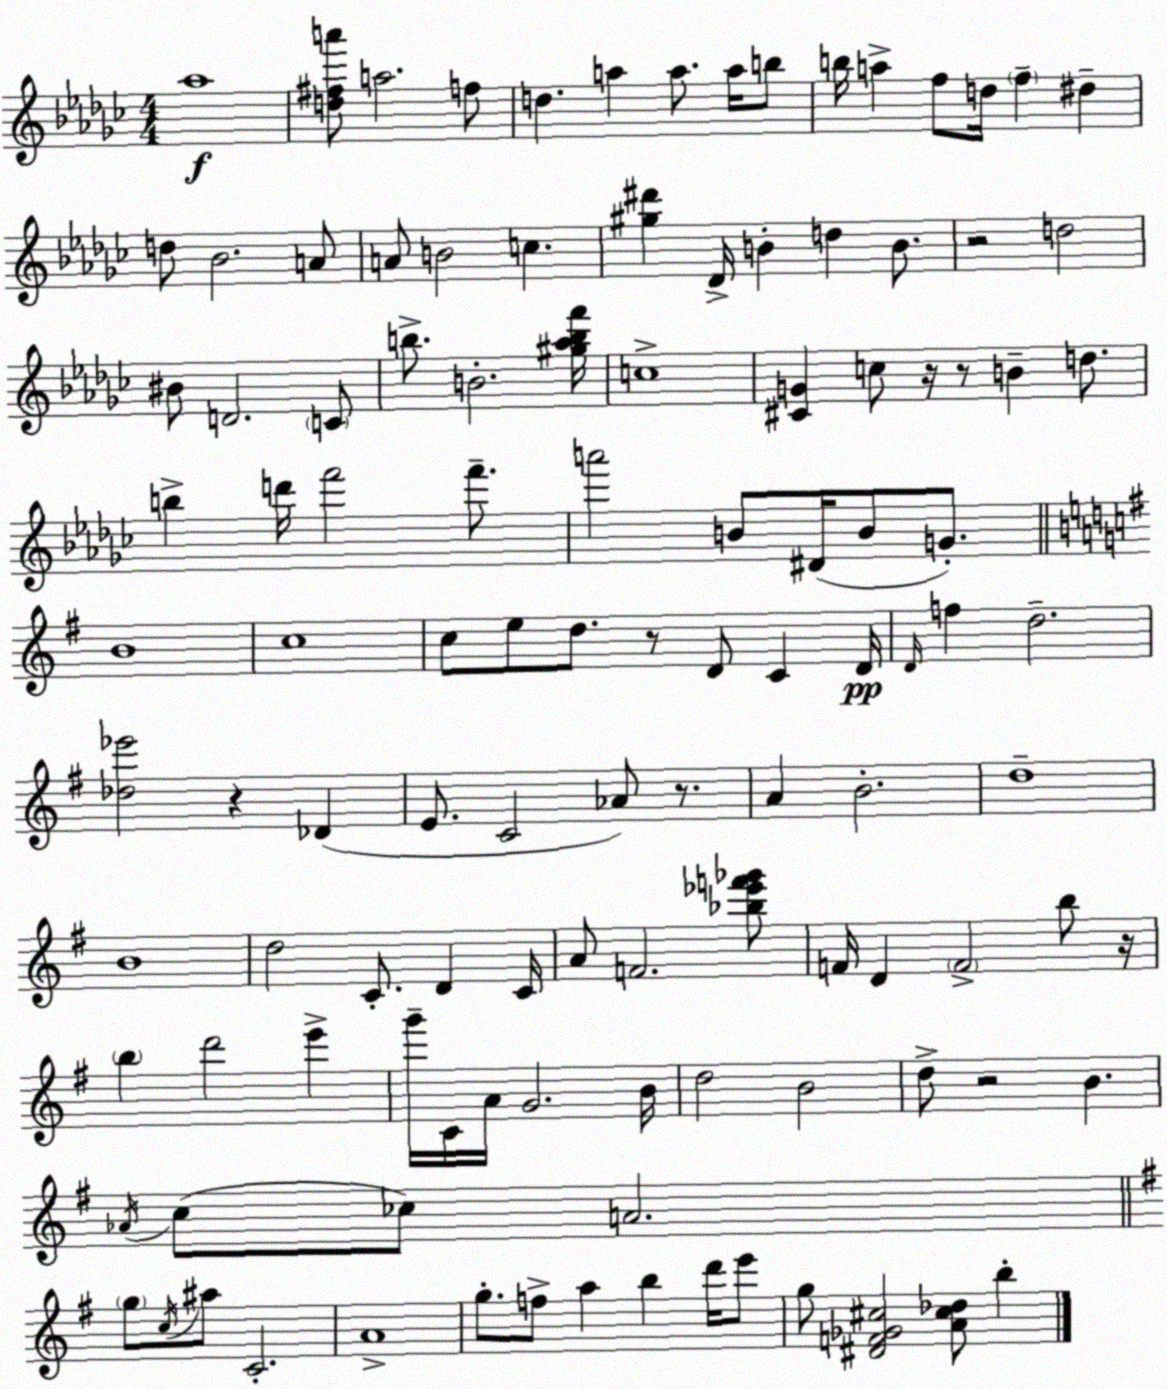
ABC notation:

X:1
T:
M:4/4
L:1/8
K:Ebm
!f!a8 | [=d^f=a'] =a6 =f | =d3 =a2 =a3/2 =a/2 =b | =b/2 !accent!=a2 f =d/2 !tenuto!f2 !tenuto!^d2 |
=d B6 =A | =A =B4 =c3 | [^g^d']2 !accent!_D/2 .=B2 =d2 =B3/2 | z4 =d4 |
^B =D6 =C | !accent!=b3/2 .=B6 [^ga=bf']/2 | !accent!=c8 | [^C=G]2 =c z/2 z !tenuto!=B2 =d3/2 |
!accent!=b2 =d'/2 f'4 !tenuto!f'3/2 | =a'4 =B (^D/2 =B .=G3/2) ||
K:G
B8 | c8 | c e d3/2 z D C2 !pp!D/2 | {D/2} =f2 !tenuto!d6 |
[_d_e']4 z2 (_D2 | E3/2 C4 _A) z3/2 | A2 .B6 | !tenuto!d8 |
B8 | d4 .C3/2 D2 C/2 | A =F6 [_b_e'=f'_g'] | =F/2 D2 !accent!=F4 b z/2 |
b2 d'4 !accent!e'2 | !tenuto!g'/2 C/2 A/2 G6 B/2 | d4 B4 | !accent!d z4 B3 |
{/_A/2} (c _c) =A6 ||
K:G
g {/c/2} ^a .C6 | !accent!A8 | .g3/2 !accent!=f a2 b2 d'/2 e' | g [^D=F_G^c]4 [A^c_d] .b2 |]